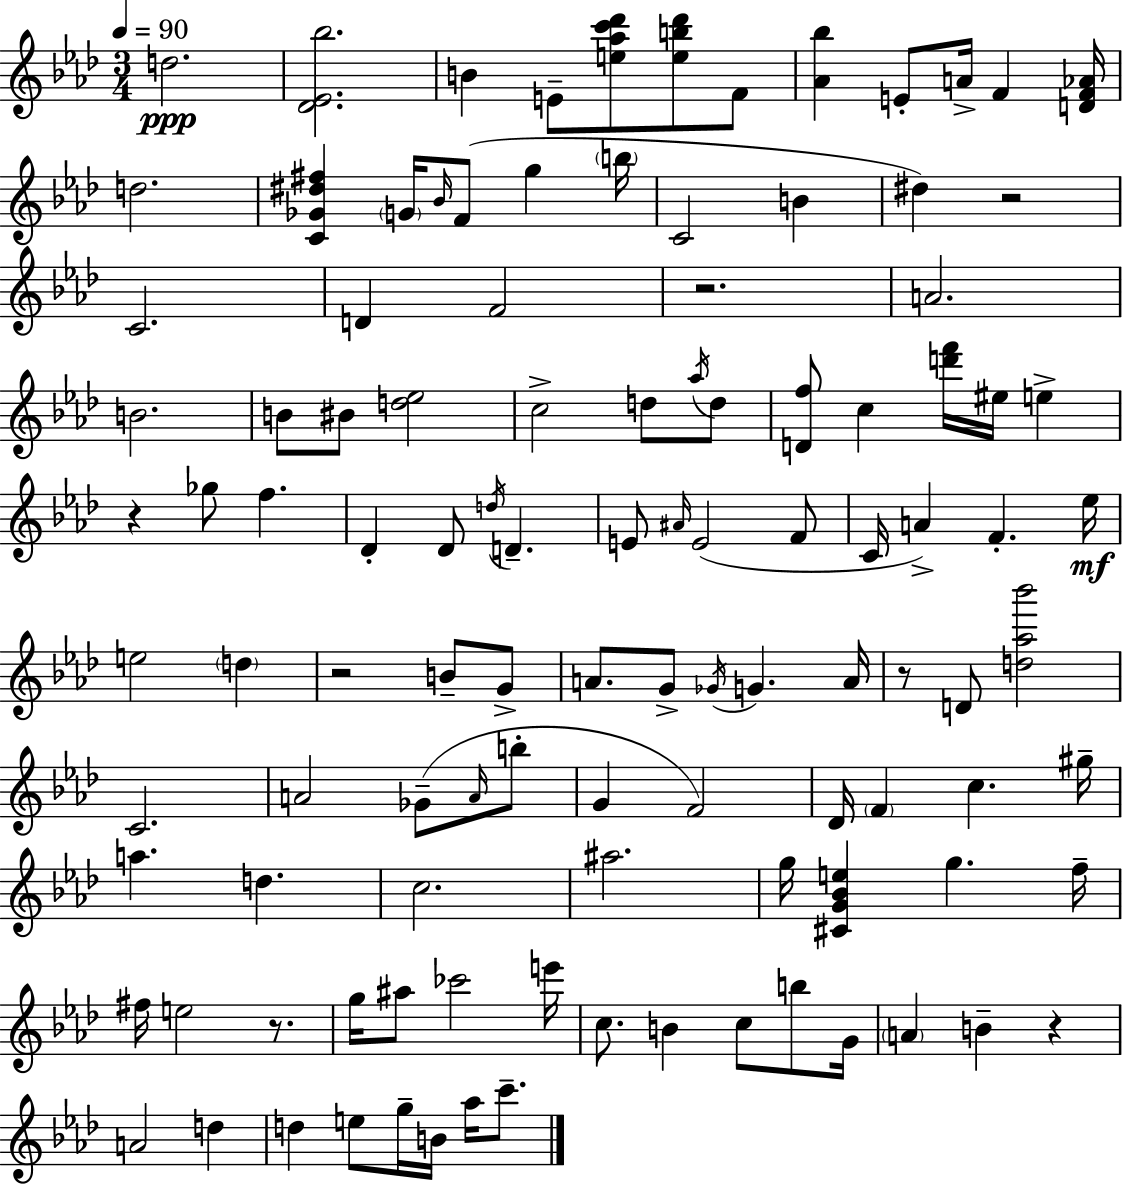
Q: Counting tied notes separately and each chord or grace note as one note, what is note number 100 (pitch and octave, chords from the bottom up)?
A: E5